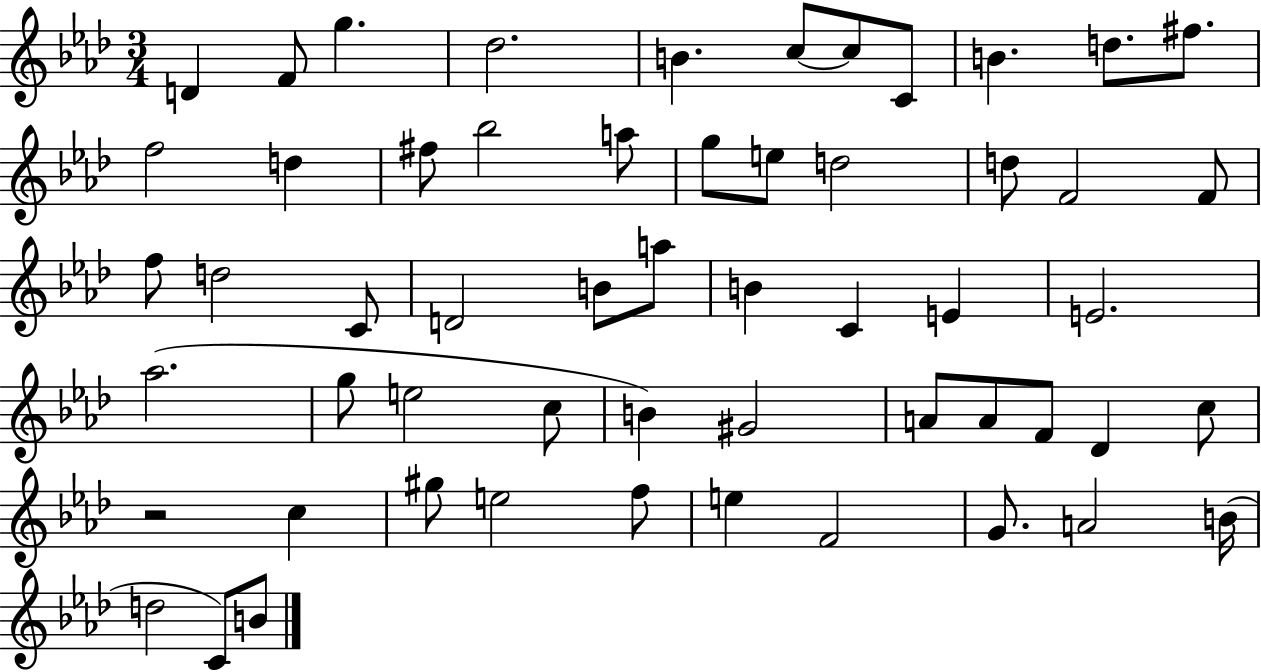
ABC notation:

X:1
T:
M:3/4
L:1/8
K:Ab
=D2 F g3 | d6 | =B3 c- c C | =B3 =d3/2 ^f3/2 |
f4 =d2 | ^f b4 =a | g =e =d4 | =d F4 F |
f =d4 C | =D4 =B =a | =B2 C2 =E2 | =E6 |
(a6 | g =e4 c | =B2) ^G4 | =A =A F D2 c |
z4 c2 | ^g =e4 f | =e2 F4 | G3/2 =A4 (=B/2 |
=d4 C) =B |]